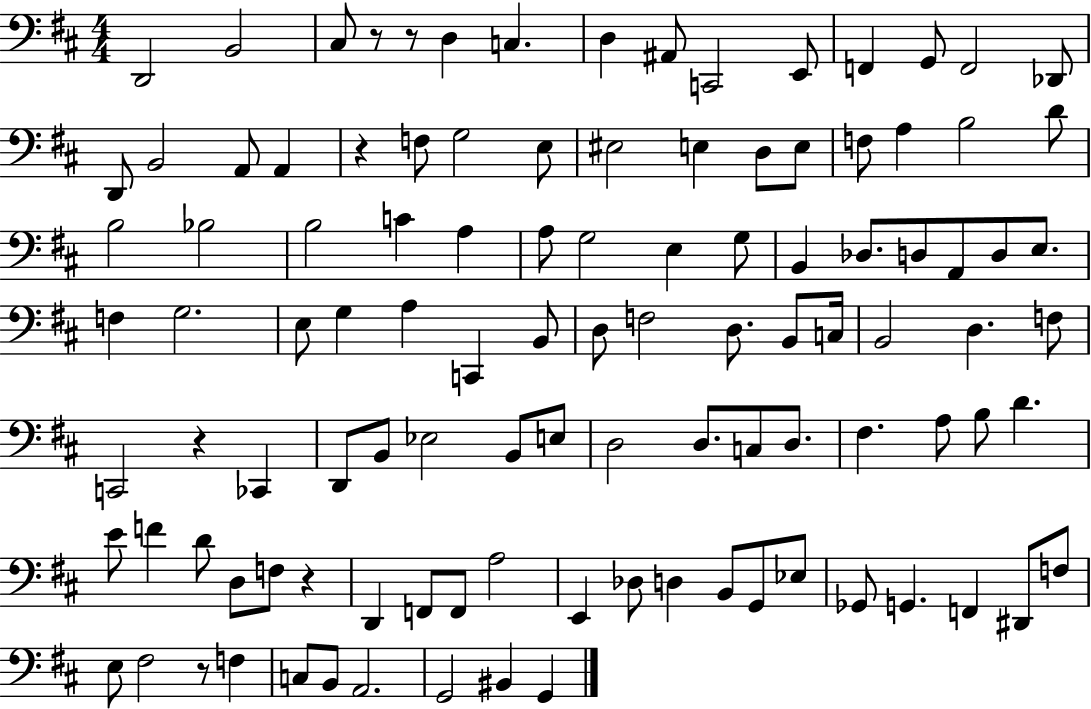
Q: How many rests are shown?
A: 6